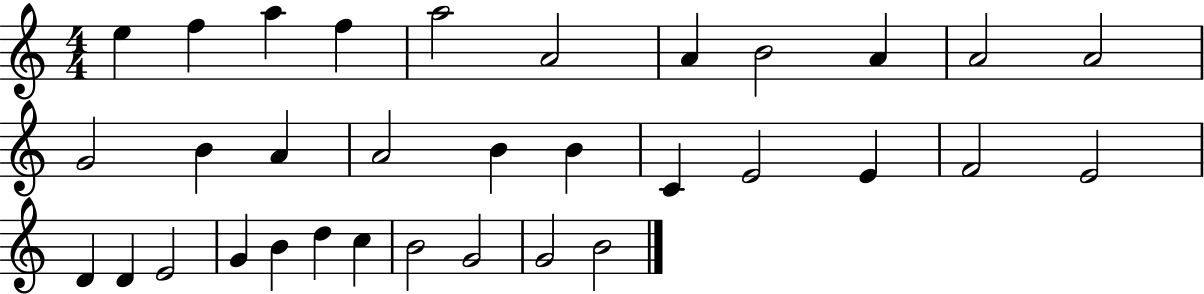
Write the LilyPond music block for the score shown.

{
  \clef treble
  \numericTimeSignature
  \time 4/4
  \key c \major
  e''4 f''4 a''4 f''4 | a''2 a'2 | a'4 b'2 a'4 | a'2 a'2 | \break g'2 b'4 a'4 | a'2 b'4 b'4 | c'4 e'2 e'4 | f'2 e'2 | \break d'4 d'4 e'2 | g'4 b'4 d''4 c''4 | b'2 g'2 | g'2 b'2 | \break \bar "|."
}